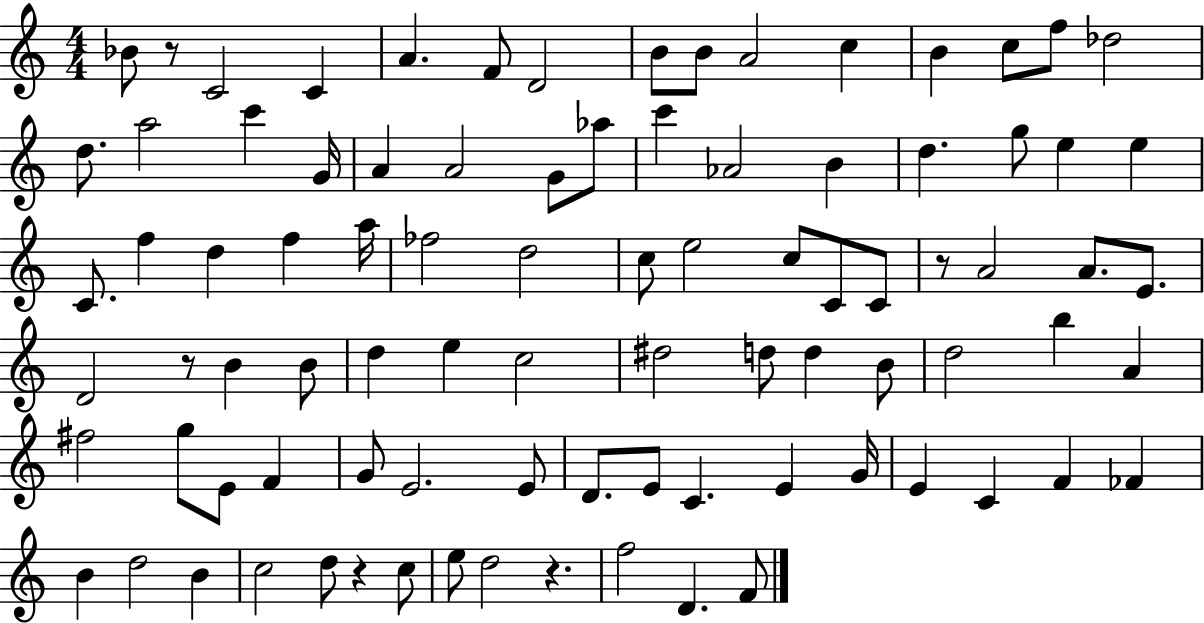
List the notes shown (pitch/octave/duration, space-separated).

Bb4/e R/e C4/h C4/q A4/q. F4/e D4/h B4/e B4/e A4/h C5/q B4/q C5/e F5/e Db5/h D5/e. A5/h C6/q G4/s A4/q A4/h G4/e Ab5/e C6/q Ab4/h B4/q D5/q. G5/e E5/q E5/q C4/e. F5/q D5/q F5/q A5/s Fb5/h D5/h C5/e E5/h C5/e C4/e C4/e R/e A4/h A4/e. E4/e. D4/h R/e B4/q B4/e D5/q E5/q C5/h D#5/h D5/e D5/q B4/e D5/h B5/q A4/q F#5/h G5/e E4/e F4/q G4/e E4/h. E4/e D4/e. E4/e C4/q. E4/q G4/s E4/q C4/q F4/q Fb4/q B4/q D5/h B4/q C5/h D5/e R/q C5/e E5/e D5/h R/q. F5/h D4/q. F4/e